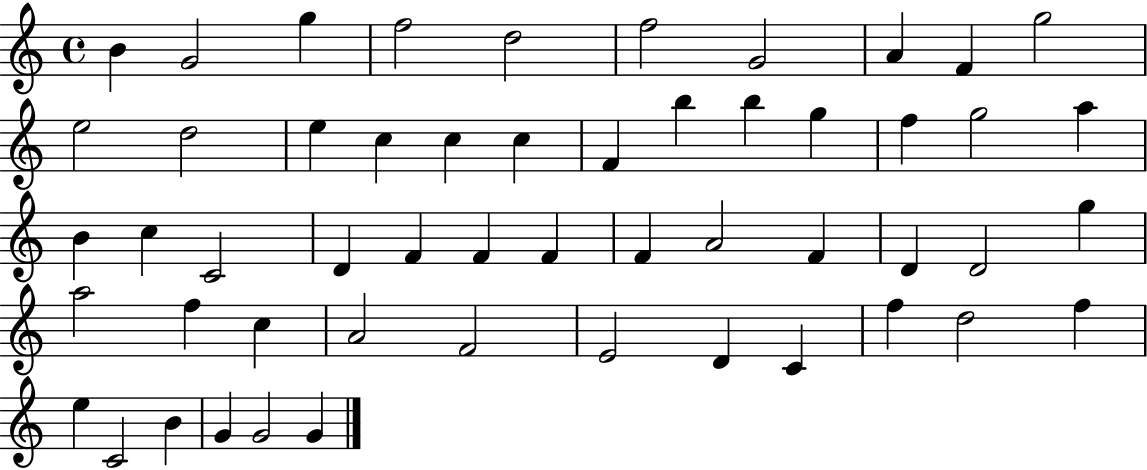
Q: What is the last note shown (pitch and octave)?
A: G4